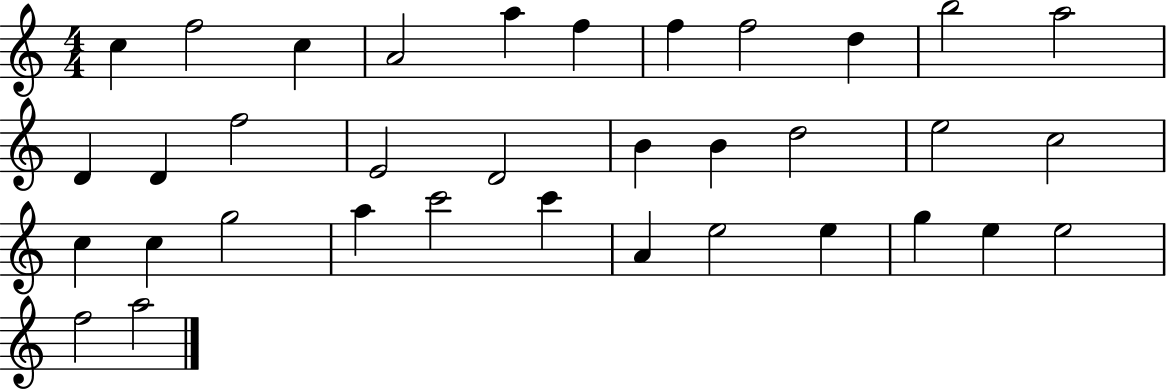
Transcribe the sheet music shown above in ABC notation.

X:1
T:
M:4/4
L:1/8
K:C
c2 f4 c2 | A4 a2 f2 | f2 f4 d2 | b4 a4 |
D2 D2 f4 | E4 D4 | B2 B2 d4 | e4 c4 |
c2 c2 g4 | a2 c'4 c'2 | A2 e4 e2 | g2 e2 e4 |
f4 a4 |]